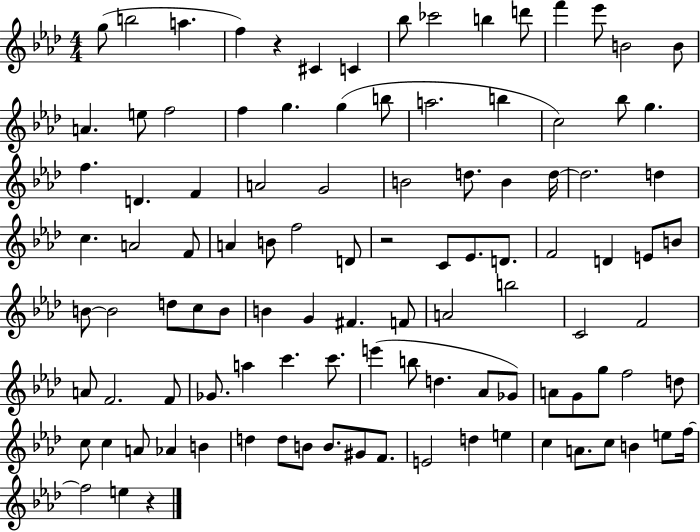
X:1
T:
M:4/4
L:1/8
K:Ab
(g =b4 =a3 | f2) z2 ^C2 =C2 | b _c'4 =b2 =d' | f'2 e' =B4 =B |
=A3 =e f4 | f2 g3 (g2 =b | =a6 =b2 | c4) b g3 |
f3 =D3 F2 | =A4 G4 | =B4 =d3/2 =B2 =d/2- | =d6 =d2 |
c3 =A4 F | =A2 =B f4 =D | z4 C E3/2 =D3/2 | F4 =D2 =E =B |
=B- =B4 =d c =B | =B2 G2 ^F3 =F | =A4 =b4 | C4 F4 |
=A F6 F | _G3/2 =a2 c'3 c'3/2 | (=e'2 =b =d3 A _G) | =A G g f4 =d |
c c2 =A _A2 =B2 | =d2 =d =B =B3/2 ^G F3/2 | =E4 =d2 =e2 | c2 =A3/2 c =B2 =e f/2- |
f4 =e2 z2 |]